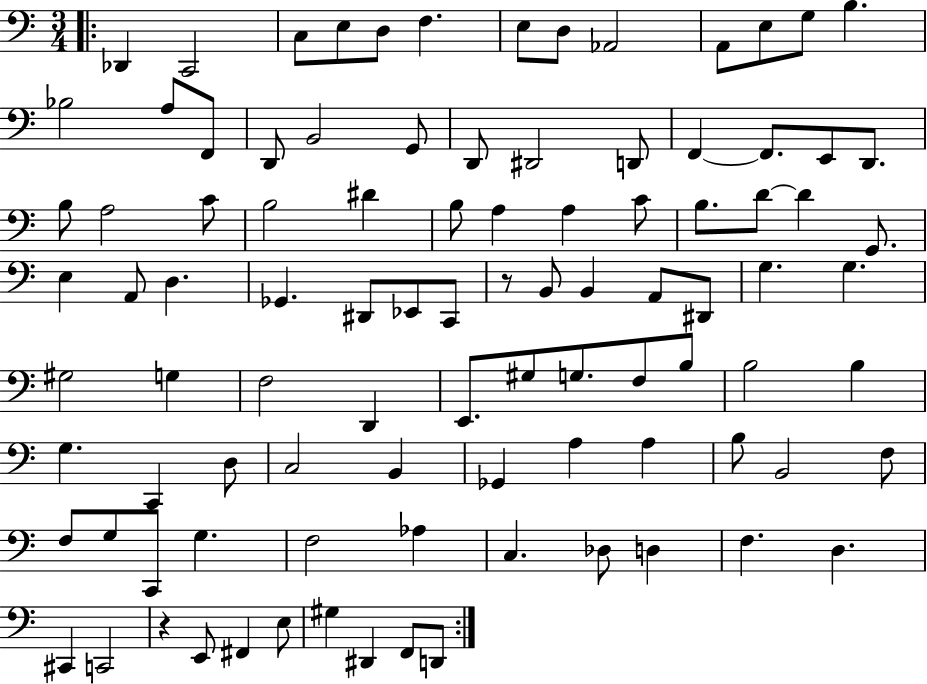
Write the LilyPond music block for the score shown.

{
  \clef bass
  \numericTimeSignature
  \time 3/4
  \key c \major
  \repeat volta 2 { \bar ".|:" des,4 c,2 | c8 e8 d8 f4. | e8 d8 aes,2 | a,8 e8 g8 b4. | \break bes2 a8 f,8 | d,8 b,2 g,8 | d,8 dis,2 d,8 | f,4~ f,8. e,8 d,8. | \break b8 a2 c'8 | b2 dis'4 | b8 a4 a4 c'8 | b8. d'8~ d'4 g,8. | \break e4 a,8 d4. | ges,4. dis,8 ees,8 c,8 | r8 b,8 b,4 a,8 dis,8 | g4. g4. | \break gis2 g4 | f2 d,4 | e,8. gis8 g8. f8 b8 | b2 b4 | \break g4. c,4 d8 | c2 b,4 | ges,4 a4 a4 | b8 b,2 f8 | \break f8 g8 c,8 g4. | f2 aes4 | c4. des8 d4 | f4. d4. | \break cis,4 c,2 | r4 e,8 fis,4 e8 | gis4 dis,4 f,8 d,8 | }
}